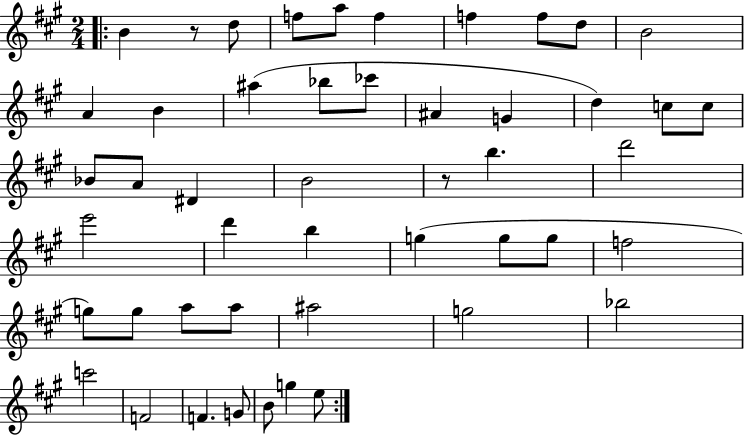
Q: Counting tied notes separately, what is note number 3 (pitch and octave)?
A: F5